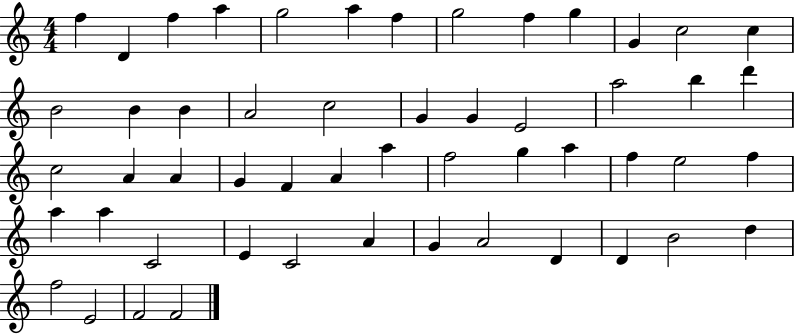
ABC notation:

X:1
T:
M:4/4
L:1/8
K:C
f2 D2 f2 a2 | g4 a2 f2 | g4 f2 g2 | G2 c4 c2 |
B4 B2 B2 | A4 c4 | G2 G2 E4 | a4 b2 d'2 |
c4 A2 A2 | G2 F2 A2 a2 | f4 g2 a2 | f2 e4 f2 |
a2 a2 C4 | E2 C4 A2 | G2 A4 D2 | D2 B4 d2 |
f4 E4 | F4 F4 |]